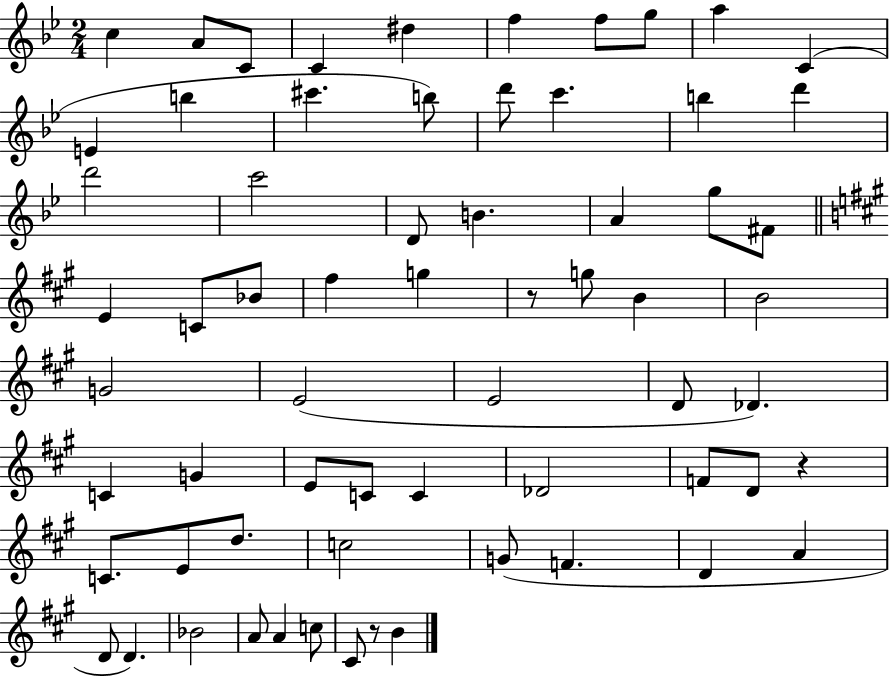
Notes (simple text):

C5/q A4/e C4/e C4/q D#5/q F5/q F5/e G5/e A5/q C4/q E4/q B5/q C#6/q. B5/e D6/e C6/q. B5/q D6/q D6/h C6/h D4/e B4/q. A4/q G5/e F#4/e E4/q C4/e Bb4/e F#5/q G5/q R/e G5/e B4/q B4/h G4/h E4/h E4/h D4/e Db4/q. C4/q G4/q E4/e C4/e C4/q Db4/h F4/e D4/e R/q C4/e. E4/e D5/e. C5/h G4/e F4/q. D4/q A4/q D4/e D4/q. Bb4/h A4/e A4/q C5/e C#4/e R/e B4/q